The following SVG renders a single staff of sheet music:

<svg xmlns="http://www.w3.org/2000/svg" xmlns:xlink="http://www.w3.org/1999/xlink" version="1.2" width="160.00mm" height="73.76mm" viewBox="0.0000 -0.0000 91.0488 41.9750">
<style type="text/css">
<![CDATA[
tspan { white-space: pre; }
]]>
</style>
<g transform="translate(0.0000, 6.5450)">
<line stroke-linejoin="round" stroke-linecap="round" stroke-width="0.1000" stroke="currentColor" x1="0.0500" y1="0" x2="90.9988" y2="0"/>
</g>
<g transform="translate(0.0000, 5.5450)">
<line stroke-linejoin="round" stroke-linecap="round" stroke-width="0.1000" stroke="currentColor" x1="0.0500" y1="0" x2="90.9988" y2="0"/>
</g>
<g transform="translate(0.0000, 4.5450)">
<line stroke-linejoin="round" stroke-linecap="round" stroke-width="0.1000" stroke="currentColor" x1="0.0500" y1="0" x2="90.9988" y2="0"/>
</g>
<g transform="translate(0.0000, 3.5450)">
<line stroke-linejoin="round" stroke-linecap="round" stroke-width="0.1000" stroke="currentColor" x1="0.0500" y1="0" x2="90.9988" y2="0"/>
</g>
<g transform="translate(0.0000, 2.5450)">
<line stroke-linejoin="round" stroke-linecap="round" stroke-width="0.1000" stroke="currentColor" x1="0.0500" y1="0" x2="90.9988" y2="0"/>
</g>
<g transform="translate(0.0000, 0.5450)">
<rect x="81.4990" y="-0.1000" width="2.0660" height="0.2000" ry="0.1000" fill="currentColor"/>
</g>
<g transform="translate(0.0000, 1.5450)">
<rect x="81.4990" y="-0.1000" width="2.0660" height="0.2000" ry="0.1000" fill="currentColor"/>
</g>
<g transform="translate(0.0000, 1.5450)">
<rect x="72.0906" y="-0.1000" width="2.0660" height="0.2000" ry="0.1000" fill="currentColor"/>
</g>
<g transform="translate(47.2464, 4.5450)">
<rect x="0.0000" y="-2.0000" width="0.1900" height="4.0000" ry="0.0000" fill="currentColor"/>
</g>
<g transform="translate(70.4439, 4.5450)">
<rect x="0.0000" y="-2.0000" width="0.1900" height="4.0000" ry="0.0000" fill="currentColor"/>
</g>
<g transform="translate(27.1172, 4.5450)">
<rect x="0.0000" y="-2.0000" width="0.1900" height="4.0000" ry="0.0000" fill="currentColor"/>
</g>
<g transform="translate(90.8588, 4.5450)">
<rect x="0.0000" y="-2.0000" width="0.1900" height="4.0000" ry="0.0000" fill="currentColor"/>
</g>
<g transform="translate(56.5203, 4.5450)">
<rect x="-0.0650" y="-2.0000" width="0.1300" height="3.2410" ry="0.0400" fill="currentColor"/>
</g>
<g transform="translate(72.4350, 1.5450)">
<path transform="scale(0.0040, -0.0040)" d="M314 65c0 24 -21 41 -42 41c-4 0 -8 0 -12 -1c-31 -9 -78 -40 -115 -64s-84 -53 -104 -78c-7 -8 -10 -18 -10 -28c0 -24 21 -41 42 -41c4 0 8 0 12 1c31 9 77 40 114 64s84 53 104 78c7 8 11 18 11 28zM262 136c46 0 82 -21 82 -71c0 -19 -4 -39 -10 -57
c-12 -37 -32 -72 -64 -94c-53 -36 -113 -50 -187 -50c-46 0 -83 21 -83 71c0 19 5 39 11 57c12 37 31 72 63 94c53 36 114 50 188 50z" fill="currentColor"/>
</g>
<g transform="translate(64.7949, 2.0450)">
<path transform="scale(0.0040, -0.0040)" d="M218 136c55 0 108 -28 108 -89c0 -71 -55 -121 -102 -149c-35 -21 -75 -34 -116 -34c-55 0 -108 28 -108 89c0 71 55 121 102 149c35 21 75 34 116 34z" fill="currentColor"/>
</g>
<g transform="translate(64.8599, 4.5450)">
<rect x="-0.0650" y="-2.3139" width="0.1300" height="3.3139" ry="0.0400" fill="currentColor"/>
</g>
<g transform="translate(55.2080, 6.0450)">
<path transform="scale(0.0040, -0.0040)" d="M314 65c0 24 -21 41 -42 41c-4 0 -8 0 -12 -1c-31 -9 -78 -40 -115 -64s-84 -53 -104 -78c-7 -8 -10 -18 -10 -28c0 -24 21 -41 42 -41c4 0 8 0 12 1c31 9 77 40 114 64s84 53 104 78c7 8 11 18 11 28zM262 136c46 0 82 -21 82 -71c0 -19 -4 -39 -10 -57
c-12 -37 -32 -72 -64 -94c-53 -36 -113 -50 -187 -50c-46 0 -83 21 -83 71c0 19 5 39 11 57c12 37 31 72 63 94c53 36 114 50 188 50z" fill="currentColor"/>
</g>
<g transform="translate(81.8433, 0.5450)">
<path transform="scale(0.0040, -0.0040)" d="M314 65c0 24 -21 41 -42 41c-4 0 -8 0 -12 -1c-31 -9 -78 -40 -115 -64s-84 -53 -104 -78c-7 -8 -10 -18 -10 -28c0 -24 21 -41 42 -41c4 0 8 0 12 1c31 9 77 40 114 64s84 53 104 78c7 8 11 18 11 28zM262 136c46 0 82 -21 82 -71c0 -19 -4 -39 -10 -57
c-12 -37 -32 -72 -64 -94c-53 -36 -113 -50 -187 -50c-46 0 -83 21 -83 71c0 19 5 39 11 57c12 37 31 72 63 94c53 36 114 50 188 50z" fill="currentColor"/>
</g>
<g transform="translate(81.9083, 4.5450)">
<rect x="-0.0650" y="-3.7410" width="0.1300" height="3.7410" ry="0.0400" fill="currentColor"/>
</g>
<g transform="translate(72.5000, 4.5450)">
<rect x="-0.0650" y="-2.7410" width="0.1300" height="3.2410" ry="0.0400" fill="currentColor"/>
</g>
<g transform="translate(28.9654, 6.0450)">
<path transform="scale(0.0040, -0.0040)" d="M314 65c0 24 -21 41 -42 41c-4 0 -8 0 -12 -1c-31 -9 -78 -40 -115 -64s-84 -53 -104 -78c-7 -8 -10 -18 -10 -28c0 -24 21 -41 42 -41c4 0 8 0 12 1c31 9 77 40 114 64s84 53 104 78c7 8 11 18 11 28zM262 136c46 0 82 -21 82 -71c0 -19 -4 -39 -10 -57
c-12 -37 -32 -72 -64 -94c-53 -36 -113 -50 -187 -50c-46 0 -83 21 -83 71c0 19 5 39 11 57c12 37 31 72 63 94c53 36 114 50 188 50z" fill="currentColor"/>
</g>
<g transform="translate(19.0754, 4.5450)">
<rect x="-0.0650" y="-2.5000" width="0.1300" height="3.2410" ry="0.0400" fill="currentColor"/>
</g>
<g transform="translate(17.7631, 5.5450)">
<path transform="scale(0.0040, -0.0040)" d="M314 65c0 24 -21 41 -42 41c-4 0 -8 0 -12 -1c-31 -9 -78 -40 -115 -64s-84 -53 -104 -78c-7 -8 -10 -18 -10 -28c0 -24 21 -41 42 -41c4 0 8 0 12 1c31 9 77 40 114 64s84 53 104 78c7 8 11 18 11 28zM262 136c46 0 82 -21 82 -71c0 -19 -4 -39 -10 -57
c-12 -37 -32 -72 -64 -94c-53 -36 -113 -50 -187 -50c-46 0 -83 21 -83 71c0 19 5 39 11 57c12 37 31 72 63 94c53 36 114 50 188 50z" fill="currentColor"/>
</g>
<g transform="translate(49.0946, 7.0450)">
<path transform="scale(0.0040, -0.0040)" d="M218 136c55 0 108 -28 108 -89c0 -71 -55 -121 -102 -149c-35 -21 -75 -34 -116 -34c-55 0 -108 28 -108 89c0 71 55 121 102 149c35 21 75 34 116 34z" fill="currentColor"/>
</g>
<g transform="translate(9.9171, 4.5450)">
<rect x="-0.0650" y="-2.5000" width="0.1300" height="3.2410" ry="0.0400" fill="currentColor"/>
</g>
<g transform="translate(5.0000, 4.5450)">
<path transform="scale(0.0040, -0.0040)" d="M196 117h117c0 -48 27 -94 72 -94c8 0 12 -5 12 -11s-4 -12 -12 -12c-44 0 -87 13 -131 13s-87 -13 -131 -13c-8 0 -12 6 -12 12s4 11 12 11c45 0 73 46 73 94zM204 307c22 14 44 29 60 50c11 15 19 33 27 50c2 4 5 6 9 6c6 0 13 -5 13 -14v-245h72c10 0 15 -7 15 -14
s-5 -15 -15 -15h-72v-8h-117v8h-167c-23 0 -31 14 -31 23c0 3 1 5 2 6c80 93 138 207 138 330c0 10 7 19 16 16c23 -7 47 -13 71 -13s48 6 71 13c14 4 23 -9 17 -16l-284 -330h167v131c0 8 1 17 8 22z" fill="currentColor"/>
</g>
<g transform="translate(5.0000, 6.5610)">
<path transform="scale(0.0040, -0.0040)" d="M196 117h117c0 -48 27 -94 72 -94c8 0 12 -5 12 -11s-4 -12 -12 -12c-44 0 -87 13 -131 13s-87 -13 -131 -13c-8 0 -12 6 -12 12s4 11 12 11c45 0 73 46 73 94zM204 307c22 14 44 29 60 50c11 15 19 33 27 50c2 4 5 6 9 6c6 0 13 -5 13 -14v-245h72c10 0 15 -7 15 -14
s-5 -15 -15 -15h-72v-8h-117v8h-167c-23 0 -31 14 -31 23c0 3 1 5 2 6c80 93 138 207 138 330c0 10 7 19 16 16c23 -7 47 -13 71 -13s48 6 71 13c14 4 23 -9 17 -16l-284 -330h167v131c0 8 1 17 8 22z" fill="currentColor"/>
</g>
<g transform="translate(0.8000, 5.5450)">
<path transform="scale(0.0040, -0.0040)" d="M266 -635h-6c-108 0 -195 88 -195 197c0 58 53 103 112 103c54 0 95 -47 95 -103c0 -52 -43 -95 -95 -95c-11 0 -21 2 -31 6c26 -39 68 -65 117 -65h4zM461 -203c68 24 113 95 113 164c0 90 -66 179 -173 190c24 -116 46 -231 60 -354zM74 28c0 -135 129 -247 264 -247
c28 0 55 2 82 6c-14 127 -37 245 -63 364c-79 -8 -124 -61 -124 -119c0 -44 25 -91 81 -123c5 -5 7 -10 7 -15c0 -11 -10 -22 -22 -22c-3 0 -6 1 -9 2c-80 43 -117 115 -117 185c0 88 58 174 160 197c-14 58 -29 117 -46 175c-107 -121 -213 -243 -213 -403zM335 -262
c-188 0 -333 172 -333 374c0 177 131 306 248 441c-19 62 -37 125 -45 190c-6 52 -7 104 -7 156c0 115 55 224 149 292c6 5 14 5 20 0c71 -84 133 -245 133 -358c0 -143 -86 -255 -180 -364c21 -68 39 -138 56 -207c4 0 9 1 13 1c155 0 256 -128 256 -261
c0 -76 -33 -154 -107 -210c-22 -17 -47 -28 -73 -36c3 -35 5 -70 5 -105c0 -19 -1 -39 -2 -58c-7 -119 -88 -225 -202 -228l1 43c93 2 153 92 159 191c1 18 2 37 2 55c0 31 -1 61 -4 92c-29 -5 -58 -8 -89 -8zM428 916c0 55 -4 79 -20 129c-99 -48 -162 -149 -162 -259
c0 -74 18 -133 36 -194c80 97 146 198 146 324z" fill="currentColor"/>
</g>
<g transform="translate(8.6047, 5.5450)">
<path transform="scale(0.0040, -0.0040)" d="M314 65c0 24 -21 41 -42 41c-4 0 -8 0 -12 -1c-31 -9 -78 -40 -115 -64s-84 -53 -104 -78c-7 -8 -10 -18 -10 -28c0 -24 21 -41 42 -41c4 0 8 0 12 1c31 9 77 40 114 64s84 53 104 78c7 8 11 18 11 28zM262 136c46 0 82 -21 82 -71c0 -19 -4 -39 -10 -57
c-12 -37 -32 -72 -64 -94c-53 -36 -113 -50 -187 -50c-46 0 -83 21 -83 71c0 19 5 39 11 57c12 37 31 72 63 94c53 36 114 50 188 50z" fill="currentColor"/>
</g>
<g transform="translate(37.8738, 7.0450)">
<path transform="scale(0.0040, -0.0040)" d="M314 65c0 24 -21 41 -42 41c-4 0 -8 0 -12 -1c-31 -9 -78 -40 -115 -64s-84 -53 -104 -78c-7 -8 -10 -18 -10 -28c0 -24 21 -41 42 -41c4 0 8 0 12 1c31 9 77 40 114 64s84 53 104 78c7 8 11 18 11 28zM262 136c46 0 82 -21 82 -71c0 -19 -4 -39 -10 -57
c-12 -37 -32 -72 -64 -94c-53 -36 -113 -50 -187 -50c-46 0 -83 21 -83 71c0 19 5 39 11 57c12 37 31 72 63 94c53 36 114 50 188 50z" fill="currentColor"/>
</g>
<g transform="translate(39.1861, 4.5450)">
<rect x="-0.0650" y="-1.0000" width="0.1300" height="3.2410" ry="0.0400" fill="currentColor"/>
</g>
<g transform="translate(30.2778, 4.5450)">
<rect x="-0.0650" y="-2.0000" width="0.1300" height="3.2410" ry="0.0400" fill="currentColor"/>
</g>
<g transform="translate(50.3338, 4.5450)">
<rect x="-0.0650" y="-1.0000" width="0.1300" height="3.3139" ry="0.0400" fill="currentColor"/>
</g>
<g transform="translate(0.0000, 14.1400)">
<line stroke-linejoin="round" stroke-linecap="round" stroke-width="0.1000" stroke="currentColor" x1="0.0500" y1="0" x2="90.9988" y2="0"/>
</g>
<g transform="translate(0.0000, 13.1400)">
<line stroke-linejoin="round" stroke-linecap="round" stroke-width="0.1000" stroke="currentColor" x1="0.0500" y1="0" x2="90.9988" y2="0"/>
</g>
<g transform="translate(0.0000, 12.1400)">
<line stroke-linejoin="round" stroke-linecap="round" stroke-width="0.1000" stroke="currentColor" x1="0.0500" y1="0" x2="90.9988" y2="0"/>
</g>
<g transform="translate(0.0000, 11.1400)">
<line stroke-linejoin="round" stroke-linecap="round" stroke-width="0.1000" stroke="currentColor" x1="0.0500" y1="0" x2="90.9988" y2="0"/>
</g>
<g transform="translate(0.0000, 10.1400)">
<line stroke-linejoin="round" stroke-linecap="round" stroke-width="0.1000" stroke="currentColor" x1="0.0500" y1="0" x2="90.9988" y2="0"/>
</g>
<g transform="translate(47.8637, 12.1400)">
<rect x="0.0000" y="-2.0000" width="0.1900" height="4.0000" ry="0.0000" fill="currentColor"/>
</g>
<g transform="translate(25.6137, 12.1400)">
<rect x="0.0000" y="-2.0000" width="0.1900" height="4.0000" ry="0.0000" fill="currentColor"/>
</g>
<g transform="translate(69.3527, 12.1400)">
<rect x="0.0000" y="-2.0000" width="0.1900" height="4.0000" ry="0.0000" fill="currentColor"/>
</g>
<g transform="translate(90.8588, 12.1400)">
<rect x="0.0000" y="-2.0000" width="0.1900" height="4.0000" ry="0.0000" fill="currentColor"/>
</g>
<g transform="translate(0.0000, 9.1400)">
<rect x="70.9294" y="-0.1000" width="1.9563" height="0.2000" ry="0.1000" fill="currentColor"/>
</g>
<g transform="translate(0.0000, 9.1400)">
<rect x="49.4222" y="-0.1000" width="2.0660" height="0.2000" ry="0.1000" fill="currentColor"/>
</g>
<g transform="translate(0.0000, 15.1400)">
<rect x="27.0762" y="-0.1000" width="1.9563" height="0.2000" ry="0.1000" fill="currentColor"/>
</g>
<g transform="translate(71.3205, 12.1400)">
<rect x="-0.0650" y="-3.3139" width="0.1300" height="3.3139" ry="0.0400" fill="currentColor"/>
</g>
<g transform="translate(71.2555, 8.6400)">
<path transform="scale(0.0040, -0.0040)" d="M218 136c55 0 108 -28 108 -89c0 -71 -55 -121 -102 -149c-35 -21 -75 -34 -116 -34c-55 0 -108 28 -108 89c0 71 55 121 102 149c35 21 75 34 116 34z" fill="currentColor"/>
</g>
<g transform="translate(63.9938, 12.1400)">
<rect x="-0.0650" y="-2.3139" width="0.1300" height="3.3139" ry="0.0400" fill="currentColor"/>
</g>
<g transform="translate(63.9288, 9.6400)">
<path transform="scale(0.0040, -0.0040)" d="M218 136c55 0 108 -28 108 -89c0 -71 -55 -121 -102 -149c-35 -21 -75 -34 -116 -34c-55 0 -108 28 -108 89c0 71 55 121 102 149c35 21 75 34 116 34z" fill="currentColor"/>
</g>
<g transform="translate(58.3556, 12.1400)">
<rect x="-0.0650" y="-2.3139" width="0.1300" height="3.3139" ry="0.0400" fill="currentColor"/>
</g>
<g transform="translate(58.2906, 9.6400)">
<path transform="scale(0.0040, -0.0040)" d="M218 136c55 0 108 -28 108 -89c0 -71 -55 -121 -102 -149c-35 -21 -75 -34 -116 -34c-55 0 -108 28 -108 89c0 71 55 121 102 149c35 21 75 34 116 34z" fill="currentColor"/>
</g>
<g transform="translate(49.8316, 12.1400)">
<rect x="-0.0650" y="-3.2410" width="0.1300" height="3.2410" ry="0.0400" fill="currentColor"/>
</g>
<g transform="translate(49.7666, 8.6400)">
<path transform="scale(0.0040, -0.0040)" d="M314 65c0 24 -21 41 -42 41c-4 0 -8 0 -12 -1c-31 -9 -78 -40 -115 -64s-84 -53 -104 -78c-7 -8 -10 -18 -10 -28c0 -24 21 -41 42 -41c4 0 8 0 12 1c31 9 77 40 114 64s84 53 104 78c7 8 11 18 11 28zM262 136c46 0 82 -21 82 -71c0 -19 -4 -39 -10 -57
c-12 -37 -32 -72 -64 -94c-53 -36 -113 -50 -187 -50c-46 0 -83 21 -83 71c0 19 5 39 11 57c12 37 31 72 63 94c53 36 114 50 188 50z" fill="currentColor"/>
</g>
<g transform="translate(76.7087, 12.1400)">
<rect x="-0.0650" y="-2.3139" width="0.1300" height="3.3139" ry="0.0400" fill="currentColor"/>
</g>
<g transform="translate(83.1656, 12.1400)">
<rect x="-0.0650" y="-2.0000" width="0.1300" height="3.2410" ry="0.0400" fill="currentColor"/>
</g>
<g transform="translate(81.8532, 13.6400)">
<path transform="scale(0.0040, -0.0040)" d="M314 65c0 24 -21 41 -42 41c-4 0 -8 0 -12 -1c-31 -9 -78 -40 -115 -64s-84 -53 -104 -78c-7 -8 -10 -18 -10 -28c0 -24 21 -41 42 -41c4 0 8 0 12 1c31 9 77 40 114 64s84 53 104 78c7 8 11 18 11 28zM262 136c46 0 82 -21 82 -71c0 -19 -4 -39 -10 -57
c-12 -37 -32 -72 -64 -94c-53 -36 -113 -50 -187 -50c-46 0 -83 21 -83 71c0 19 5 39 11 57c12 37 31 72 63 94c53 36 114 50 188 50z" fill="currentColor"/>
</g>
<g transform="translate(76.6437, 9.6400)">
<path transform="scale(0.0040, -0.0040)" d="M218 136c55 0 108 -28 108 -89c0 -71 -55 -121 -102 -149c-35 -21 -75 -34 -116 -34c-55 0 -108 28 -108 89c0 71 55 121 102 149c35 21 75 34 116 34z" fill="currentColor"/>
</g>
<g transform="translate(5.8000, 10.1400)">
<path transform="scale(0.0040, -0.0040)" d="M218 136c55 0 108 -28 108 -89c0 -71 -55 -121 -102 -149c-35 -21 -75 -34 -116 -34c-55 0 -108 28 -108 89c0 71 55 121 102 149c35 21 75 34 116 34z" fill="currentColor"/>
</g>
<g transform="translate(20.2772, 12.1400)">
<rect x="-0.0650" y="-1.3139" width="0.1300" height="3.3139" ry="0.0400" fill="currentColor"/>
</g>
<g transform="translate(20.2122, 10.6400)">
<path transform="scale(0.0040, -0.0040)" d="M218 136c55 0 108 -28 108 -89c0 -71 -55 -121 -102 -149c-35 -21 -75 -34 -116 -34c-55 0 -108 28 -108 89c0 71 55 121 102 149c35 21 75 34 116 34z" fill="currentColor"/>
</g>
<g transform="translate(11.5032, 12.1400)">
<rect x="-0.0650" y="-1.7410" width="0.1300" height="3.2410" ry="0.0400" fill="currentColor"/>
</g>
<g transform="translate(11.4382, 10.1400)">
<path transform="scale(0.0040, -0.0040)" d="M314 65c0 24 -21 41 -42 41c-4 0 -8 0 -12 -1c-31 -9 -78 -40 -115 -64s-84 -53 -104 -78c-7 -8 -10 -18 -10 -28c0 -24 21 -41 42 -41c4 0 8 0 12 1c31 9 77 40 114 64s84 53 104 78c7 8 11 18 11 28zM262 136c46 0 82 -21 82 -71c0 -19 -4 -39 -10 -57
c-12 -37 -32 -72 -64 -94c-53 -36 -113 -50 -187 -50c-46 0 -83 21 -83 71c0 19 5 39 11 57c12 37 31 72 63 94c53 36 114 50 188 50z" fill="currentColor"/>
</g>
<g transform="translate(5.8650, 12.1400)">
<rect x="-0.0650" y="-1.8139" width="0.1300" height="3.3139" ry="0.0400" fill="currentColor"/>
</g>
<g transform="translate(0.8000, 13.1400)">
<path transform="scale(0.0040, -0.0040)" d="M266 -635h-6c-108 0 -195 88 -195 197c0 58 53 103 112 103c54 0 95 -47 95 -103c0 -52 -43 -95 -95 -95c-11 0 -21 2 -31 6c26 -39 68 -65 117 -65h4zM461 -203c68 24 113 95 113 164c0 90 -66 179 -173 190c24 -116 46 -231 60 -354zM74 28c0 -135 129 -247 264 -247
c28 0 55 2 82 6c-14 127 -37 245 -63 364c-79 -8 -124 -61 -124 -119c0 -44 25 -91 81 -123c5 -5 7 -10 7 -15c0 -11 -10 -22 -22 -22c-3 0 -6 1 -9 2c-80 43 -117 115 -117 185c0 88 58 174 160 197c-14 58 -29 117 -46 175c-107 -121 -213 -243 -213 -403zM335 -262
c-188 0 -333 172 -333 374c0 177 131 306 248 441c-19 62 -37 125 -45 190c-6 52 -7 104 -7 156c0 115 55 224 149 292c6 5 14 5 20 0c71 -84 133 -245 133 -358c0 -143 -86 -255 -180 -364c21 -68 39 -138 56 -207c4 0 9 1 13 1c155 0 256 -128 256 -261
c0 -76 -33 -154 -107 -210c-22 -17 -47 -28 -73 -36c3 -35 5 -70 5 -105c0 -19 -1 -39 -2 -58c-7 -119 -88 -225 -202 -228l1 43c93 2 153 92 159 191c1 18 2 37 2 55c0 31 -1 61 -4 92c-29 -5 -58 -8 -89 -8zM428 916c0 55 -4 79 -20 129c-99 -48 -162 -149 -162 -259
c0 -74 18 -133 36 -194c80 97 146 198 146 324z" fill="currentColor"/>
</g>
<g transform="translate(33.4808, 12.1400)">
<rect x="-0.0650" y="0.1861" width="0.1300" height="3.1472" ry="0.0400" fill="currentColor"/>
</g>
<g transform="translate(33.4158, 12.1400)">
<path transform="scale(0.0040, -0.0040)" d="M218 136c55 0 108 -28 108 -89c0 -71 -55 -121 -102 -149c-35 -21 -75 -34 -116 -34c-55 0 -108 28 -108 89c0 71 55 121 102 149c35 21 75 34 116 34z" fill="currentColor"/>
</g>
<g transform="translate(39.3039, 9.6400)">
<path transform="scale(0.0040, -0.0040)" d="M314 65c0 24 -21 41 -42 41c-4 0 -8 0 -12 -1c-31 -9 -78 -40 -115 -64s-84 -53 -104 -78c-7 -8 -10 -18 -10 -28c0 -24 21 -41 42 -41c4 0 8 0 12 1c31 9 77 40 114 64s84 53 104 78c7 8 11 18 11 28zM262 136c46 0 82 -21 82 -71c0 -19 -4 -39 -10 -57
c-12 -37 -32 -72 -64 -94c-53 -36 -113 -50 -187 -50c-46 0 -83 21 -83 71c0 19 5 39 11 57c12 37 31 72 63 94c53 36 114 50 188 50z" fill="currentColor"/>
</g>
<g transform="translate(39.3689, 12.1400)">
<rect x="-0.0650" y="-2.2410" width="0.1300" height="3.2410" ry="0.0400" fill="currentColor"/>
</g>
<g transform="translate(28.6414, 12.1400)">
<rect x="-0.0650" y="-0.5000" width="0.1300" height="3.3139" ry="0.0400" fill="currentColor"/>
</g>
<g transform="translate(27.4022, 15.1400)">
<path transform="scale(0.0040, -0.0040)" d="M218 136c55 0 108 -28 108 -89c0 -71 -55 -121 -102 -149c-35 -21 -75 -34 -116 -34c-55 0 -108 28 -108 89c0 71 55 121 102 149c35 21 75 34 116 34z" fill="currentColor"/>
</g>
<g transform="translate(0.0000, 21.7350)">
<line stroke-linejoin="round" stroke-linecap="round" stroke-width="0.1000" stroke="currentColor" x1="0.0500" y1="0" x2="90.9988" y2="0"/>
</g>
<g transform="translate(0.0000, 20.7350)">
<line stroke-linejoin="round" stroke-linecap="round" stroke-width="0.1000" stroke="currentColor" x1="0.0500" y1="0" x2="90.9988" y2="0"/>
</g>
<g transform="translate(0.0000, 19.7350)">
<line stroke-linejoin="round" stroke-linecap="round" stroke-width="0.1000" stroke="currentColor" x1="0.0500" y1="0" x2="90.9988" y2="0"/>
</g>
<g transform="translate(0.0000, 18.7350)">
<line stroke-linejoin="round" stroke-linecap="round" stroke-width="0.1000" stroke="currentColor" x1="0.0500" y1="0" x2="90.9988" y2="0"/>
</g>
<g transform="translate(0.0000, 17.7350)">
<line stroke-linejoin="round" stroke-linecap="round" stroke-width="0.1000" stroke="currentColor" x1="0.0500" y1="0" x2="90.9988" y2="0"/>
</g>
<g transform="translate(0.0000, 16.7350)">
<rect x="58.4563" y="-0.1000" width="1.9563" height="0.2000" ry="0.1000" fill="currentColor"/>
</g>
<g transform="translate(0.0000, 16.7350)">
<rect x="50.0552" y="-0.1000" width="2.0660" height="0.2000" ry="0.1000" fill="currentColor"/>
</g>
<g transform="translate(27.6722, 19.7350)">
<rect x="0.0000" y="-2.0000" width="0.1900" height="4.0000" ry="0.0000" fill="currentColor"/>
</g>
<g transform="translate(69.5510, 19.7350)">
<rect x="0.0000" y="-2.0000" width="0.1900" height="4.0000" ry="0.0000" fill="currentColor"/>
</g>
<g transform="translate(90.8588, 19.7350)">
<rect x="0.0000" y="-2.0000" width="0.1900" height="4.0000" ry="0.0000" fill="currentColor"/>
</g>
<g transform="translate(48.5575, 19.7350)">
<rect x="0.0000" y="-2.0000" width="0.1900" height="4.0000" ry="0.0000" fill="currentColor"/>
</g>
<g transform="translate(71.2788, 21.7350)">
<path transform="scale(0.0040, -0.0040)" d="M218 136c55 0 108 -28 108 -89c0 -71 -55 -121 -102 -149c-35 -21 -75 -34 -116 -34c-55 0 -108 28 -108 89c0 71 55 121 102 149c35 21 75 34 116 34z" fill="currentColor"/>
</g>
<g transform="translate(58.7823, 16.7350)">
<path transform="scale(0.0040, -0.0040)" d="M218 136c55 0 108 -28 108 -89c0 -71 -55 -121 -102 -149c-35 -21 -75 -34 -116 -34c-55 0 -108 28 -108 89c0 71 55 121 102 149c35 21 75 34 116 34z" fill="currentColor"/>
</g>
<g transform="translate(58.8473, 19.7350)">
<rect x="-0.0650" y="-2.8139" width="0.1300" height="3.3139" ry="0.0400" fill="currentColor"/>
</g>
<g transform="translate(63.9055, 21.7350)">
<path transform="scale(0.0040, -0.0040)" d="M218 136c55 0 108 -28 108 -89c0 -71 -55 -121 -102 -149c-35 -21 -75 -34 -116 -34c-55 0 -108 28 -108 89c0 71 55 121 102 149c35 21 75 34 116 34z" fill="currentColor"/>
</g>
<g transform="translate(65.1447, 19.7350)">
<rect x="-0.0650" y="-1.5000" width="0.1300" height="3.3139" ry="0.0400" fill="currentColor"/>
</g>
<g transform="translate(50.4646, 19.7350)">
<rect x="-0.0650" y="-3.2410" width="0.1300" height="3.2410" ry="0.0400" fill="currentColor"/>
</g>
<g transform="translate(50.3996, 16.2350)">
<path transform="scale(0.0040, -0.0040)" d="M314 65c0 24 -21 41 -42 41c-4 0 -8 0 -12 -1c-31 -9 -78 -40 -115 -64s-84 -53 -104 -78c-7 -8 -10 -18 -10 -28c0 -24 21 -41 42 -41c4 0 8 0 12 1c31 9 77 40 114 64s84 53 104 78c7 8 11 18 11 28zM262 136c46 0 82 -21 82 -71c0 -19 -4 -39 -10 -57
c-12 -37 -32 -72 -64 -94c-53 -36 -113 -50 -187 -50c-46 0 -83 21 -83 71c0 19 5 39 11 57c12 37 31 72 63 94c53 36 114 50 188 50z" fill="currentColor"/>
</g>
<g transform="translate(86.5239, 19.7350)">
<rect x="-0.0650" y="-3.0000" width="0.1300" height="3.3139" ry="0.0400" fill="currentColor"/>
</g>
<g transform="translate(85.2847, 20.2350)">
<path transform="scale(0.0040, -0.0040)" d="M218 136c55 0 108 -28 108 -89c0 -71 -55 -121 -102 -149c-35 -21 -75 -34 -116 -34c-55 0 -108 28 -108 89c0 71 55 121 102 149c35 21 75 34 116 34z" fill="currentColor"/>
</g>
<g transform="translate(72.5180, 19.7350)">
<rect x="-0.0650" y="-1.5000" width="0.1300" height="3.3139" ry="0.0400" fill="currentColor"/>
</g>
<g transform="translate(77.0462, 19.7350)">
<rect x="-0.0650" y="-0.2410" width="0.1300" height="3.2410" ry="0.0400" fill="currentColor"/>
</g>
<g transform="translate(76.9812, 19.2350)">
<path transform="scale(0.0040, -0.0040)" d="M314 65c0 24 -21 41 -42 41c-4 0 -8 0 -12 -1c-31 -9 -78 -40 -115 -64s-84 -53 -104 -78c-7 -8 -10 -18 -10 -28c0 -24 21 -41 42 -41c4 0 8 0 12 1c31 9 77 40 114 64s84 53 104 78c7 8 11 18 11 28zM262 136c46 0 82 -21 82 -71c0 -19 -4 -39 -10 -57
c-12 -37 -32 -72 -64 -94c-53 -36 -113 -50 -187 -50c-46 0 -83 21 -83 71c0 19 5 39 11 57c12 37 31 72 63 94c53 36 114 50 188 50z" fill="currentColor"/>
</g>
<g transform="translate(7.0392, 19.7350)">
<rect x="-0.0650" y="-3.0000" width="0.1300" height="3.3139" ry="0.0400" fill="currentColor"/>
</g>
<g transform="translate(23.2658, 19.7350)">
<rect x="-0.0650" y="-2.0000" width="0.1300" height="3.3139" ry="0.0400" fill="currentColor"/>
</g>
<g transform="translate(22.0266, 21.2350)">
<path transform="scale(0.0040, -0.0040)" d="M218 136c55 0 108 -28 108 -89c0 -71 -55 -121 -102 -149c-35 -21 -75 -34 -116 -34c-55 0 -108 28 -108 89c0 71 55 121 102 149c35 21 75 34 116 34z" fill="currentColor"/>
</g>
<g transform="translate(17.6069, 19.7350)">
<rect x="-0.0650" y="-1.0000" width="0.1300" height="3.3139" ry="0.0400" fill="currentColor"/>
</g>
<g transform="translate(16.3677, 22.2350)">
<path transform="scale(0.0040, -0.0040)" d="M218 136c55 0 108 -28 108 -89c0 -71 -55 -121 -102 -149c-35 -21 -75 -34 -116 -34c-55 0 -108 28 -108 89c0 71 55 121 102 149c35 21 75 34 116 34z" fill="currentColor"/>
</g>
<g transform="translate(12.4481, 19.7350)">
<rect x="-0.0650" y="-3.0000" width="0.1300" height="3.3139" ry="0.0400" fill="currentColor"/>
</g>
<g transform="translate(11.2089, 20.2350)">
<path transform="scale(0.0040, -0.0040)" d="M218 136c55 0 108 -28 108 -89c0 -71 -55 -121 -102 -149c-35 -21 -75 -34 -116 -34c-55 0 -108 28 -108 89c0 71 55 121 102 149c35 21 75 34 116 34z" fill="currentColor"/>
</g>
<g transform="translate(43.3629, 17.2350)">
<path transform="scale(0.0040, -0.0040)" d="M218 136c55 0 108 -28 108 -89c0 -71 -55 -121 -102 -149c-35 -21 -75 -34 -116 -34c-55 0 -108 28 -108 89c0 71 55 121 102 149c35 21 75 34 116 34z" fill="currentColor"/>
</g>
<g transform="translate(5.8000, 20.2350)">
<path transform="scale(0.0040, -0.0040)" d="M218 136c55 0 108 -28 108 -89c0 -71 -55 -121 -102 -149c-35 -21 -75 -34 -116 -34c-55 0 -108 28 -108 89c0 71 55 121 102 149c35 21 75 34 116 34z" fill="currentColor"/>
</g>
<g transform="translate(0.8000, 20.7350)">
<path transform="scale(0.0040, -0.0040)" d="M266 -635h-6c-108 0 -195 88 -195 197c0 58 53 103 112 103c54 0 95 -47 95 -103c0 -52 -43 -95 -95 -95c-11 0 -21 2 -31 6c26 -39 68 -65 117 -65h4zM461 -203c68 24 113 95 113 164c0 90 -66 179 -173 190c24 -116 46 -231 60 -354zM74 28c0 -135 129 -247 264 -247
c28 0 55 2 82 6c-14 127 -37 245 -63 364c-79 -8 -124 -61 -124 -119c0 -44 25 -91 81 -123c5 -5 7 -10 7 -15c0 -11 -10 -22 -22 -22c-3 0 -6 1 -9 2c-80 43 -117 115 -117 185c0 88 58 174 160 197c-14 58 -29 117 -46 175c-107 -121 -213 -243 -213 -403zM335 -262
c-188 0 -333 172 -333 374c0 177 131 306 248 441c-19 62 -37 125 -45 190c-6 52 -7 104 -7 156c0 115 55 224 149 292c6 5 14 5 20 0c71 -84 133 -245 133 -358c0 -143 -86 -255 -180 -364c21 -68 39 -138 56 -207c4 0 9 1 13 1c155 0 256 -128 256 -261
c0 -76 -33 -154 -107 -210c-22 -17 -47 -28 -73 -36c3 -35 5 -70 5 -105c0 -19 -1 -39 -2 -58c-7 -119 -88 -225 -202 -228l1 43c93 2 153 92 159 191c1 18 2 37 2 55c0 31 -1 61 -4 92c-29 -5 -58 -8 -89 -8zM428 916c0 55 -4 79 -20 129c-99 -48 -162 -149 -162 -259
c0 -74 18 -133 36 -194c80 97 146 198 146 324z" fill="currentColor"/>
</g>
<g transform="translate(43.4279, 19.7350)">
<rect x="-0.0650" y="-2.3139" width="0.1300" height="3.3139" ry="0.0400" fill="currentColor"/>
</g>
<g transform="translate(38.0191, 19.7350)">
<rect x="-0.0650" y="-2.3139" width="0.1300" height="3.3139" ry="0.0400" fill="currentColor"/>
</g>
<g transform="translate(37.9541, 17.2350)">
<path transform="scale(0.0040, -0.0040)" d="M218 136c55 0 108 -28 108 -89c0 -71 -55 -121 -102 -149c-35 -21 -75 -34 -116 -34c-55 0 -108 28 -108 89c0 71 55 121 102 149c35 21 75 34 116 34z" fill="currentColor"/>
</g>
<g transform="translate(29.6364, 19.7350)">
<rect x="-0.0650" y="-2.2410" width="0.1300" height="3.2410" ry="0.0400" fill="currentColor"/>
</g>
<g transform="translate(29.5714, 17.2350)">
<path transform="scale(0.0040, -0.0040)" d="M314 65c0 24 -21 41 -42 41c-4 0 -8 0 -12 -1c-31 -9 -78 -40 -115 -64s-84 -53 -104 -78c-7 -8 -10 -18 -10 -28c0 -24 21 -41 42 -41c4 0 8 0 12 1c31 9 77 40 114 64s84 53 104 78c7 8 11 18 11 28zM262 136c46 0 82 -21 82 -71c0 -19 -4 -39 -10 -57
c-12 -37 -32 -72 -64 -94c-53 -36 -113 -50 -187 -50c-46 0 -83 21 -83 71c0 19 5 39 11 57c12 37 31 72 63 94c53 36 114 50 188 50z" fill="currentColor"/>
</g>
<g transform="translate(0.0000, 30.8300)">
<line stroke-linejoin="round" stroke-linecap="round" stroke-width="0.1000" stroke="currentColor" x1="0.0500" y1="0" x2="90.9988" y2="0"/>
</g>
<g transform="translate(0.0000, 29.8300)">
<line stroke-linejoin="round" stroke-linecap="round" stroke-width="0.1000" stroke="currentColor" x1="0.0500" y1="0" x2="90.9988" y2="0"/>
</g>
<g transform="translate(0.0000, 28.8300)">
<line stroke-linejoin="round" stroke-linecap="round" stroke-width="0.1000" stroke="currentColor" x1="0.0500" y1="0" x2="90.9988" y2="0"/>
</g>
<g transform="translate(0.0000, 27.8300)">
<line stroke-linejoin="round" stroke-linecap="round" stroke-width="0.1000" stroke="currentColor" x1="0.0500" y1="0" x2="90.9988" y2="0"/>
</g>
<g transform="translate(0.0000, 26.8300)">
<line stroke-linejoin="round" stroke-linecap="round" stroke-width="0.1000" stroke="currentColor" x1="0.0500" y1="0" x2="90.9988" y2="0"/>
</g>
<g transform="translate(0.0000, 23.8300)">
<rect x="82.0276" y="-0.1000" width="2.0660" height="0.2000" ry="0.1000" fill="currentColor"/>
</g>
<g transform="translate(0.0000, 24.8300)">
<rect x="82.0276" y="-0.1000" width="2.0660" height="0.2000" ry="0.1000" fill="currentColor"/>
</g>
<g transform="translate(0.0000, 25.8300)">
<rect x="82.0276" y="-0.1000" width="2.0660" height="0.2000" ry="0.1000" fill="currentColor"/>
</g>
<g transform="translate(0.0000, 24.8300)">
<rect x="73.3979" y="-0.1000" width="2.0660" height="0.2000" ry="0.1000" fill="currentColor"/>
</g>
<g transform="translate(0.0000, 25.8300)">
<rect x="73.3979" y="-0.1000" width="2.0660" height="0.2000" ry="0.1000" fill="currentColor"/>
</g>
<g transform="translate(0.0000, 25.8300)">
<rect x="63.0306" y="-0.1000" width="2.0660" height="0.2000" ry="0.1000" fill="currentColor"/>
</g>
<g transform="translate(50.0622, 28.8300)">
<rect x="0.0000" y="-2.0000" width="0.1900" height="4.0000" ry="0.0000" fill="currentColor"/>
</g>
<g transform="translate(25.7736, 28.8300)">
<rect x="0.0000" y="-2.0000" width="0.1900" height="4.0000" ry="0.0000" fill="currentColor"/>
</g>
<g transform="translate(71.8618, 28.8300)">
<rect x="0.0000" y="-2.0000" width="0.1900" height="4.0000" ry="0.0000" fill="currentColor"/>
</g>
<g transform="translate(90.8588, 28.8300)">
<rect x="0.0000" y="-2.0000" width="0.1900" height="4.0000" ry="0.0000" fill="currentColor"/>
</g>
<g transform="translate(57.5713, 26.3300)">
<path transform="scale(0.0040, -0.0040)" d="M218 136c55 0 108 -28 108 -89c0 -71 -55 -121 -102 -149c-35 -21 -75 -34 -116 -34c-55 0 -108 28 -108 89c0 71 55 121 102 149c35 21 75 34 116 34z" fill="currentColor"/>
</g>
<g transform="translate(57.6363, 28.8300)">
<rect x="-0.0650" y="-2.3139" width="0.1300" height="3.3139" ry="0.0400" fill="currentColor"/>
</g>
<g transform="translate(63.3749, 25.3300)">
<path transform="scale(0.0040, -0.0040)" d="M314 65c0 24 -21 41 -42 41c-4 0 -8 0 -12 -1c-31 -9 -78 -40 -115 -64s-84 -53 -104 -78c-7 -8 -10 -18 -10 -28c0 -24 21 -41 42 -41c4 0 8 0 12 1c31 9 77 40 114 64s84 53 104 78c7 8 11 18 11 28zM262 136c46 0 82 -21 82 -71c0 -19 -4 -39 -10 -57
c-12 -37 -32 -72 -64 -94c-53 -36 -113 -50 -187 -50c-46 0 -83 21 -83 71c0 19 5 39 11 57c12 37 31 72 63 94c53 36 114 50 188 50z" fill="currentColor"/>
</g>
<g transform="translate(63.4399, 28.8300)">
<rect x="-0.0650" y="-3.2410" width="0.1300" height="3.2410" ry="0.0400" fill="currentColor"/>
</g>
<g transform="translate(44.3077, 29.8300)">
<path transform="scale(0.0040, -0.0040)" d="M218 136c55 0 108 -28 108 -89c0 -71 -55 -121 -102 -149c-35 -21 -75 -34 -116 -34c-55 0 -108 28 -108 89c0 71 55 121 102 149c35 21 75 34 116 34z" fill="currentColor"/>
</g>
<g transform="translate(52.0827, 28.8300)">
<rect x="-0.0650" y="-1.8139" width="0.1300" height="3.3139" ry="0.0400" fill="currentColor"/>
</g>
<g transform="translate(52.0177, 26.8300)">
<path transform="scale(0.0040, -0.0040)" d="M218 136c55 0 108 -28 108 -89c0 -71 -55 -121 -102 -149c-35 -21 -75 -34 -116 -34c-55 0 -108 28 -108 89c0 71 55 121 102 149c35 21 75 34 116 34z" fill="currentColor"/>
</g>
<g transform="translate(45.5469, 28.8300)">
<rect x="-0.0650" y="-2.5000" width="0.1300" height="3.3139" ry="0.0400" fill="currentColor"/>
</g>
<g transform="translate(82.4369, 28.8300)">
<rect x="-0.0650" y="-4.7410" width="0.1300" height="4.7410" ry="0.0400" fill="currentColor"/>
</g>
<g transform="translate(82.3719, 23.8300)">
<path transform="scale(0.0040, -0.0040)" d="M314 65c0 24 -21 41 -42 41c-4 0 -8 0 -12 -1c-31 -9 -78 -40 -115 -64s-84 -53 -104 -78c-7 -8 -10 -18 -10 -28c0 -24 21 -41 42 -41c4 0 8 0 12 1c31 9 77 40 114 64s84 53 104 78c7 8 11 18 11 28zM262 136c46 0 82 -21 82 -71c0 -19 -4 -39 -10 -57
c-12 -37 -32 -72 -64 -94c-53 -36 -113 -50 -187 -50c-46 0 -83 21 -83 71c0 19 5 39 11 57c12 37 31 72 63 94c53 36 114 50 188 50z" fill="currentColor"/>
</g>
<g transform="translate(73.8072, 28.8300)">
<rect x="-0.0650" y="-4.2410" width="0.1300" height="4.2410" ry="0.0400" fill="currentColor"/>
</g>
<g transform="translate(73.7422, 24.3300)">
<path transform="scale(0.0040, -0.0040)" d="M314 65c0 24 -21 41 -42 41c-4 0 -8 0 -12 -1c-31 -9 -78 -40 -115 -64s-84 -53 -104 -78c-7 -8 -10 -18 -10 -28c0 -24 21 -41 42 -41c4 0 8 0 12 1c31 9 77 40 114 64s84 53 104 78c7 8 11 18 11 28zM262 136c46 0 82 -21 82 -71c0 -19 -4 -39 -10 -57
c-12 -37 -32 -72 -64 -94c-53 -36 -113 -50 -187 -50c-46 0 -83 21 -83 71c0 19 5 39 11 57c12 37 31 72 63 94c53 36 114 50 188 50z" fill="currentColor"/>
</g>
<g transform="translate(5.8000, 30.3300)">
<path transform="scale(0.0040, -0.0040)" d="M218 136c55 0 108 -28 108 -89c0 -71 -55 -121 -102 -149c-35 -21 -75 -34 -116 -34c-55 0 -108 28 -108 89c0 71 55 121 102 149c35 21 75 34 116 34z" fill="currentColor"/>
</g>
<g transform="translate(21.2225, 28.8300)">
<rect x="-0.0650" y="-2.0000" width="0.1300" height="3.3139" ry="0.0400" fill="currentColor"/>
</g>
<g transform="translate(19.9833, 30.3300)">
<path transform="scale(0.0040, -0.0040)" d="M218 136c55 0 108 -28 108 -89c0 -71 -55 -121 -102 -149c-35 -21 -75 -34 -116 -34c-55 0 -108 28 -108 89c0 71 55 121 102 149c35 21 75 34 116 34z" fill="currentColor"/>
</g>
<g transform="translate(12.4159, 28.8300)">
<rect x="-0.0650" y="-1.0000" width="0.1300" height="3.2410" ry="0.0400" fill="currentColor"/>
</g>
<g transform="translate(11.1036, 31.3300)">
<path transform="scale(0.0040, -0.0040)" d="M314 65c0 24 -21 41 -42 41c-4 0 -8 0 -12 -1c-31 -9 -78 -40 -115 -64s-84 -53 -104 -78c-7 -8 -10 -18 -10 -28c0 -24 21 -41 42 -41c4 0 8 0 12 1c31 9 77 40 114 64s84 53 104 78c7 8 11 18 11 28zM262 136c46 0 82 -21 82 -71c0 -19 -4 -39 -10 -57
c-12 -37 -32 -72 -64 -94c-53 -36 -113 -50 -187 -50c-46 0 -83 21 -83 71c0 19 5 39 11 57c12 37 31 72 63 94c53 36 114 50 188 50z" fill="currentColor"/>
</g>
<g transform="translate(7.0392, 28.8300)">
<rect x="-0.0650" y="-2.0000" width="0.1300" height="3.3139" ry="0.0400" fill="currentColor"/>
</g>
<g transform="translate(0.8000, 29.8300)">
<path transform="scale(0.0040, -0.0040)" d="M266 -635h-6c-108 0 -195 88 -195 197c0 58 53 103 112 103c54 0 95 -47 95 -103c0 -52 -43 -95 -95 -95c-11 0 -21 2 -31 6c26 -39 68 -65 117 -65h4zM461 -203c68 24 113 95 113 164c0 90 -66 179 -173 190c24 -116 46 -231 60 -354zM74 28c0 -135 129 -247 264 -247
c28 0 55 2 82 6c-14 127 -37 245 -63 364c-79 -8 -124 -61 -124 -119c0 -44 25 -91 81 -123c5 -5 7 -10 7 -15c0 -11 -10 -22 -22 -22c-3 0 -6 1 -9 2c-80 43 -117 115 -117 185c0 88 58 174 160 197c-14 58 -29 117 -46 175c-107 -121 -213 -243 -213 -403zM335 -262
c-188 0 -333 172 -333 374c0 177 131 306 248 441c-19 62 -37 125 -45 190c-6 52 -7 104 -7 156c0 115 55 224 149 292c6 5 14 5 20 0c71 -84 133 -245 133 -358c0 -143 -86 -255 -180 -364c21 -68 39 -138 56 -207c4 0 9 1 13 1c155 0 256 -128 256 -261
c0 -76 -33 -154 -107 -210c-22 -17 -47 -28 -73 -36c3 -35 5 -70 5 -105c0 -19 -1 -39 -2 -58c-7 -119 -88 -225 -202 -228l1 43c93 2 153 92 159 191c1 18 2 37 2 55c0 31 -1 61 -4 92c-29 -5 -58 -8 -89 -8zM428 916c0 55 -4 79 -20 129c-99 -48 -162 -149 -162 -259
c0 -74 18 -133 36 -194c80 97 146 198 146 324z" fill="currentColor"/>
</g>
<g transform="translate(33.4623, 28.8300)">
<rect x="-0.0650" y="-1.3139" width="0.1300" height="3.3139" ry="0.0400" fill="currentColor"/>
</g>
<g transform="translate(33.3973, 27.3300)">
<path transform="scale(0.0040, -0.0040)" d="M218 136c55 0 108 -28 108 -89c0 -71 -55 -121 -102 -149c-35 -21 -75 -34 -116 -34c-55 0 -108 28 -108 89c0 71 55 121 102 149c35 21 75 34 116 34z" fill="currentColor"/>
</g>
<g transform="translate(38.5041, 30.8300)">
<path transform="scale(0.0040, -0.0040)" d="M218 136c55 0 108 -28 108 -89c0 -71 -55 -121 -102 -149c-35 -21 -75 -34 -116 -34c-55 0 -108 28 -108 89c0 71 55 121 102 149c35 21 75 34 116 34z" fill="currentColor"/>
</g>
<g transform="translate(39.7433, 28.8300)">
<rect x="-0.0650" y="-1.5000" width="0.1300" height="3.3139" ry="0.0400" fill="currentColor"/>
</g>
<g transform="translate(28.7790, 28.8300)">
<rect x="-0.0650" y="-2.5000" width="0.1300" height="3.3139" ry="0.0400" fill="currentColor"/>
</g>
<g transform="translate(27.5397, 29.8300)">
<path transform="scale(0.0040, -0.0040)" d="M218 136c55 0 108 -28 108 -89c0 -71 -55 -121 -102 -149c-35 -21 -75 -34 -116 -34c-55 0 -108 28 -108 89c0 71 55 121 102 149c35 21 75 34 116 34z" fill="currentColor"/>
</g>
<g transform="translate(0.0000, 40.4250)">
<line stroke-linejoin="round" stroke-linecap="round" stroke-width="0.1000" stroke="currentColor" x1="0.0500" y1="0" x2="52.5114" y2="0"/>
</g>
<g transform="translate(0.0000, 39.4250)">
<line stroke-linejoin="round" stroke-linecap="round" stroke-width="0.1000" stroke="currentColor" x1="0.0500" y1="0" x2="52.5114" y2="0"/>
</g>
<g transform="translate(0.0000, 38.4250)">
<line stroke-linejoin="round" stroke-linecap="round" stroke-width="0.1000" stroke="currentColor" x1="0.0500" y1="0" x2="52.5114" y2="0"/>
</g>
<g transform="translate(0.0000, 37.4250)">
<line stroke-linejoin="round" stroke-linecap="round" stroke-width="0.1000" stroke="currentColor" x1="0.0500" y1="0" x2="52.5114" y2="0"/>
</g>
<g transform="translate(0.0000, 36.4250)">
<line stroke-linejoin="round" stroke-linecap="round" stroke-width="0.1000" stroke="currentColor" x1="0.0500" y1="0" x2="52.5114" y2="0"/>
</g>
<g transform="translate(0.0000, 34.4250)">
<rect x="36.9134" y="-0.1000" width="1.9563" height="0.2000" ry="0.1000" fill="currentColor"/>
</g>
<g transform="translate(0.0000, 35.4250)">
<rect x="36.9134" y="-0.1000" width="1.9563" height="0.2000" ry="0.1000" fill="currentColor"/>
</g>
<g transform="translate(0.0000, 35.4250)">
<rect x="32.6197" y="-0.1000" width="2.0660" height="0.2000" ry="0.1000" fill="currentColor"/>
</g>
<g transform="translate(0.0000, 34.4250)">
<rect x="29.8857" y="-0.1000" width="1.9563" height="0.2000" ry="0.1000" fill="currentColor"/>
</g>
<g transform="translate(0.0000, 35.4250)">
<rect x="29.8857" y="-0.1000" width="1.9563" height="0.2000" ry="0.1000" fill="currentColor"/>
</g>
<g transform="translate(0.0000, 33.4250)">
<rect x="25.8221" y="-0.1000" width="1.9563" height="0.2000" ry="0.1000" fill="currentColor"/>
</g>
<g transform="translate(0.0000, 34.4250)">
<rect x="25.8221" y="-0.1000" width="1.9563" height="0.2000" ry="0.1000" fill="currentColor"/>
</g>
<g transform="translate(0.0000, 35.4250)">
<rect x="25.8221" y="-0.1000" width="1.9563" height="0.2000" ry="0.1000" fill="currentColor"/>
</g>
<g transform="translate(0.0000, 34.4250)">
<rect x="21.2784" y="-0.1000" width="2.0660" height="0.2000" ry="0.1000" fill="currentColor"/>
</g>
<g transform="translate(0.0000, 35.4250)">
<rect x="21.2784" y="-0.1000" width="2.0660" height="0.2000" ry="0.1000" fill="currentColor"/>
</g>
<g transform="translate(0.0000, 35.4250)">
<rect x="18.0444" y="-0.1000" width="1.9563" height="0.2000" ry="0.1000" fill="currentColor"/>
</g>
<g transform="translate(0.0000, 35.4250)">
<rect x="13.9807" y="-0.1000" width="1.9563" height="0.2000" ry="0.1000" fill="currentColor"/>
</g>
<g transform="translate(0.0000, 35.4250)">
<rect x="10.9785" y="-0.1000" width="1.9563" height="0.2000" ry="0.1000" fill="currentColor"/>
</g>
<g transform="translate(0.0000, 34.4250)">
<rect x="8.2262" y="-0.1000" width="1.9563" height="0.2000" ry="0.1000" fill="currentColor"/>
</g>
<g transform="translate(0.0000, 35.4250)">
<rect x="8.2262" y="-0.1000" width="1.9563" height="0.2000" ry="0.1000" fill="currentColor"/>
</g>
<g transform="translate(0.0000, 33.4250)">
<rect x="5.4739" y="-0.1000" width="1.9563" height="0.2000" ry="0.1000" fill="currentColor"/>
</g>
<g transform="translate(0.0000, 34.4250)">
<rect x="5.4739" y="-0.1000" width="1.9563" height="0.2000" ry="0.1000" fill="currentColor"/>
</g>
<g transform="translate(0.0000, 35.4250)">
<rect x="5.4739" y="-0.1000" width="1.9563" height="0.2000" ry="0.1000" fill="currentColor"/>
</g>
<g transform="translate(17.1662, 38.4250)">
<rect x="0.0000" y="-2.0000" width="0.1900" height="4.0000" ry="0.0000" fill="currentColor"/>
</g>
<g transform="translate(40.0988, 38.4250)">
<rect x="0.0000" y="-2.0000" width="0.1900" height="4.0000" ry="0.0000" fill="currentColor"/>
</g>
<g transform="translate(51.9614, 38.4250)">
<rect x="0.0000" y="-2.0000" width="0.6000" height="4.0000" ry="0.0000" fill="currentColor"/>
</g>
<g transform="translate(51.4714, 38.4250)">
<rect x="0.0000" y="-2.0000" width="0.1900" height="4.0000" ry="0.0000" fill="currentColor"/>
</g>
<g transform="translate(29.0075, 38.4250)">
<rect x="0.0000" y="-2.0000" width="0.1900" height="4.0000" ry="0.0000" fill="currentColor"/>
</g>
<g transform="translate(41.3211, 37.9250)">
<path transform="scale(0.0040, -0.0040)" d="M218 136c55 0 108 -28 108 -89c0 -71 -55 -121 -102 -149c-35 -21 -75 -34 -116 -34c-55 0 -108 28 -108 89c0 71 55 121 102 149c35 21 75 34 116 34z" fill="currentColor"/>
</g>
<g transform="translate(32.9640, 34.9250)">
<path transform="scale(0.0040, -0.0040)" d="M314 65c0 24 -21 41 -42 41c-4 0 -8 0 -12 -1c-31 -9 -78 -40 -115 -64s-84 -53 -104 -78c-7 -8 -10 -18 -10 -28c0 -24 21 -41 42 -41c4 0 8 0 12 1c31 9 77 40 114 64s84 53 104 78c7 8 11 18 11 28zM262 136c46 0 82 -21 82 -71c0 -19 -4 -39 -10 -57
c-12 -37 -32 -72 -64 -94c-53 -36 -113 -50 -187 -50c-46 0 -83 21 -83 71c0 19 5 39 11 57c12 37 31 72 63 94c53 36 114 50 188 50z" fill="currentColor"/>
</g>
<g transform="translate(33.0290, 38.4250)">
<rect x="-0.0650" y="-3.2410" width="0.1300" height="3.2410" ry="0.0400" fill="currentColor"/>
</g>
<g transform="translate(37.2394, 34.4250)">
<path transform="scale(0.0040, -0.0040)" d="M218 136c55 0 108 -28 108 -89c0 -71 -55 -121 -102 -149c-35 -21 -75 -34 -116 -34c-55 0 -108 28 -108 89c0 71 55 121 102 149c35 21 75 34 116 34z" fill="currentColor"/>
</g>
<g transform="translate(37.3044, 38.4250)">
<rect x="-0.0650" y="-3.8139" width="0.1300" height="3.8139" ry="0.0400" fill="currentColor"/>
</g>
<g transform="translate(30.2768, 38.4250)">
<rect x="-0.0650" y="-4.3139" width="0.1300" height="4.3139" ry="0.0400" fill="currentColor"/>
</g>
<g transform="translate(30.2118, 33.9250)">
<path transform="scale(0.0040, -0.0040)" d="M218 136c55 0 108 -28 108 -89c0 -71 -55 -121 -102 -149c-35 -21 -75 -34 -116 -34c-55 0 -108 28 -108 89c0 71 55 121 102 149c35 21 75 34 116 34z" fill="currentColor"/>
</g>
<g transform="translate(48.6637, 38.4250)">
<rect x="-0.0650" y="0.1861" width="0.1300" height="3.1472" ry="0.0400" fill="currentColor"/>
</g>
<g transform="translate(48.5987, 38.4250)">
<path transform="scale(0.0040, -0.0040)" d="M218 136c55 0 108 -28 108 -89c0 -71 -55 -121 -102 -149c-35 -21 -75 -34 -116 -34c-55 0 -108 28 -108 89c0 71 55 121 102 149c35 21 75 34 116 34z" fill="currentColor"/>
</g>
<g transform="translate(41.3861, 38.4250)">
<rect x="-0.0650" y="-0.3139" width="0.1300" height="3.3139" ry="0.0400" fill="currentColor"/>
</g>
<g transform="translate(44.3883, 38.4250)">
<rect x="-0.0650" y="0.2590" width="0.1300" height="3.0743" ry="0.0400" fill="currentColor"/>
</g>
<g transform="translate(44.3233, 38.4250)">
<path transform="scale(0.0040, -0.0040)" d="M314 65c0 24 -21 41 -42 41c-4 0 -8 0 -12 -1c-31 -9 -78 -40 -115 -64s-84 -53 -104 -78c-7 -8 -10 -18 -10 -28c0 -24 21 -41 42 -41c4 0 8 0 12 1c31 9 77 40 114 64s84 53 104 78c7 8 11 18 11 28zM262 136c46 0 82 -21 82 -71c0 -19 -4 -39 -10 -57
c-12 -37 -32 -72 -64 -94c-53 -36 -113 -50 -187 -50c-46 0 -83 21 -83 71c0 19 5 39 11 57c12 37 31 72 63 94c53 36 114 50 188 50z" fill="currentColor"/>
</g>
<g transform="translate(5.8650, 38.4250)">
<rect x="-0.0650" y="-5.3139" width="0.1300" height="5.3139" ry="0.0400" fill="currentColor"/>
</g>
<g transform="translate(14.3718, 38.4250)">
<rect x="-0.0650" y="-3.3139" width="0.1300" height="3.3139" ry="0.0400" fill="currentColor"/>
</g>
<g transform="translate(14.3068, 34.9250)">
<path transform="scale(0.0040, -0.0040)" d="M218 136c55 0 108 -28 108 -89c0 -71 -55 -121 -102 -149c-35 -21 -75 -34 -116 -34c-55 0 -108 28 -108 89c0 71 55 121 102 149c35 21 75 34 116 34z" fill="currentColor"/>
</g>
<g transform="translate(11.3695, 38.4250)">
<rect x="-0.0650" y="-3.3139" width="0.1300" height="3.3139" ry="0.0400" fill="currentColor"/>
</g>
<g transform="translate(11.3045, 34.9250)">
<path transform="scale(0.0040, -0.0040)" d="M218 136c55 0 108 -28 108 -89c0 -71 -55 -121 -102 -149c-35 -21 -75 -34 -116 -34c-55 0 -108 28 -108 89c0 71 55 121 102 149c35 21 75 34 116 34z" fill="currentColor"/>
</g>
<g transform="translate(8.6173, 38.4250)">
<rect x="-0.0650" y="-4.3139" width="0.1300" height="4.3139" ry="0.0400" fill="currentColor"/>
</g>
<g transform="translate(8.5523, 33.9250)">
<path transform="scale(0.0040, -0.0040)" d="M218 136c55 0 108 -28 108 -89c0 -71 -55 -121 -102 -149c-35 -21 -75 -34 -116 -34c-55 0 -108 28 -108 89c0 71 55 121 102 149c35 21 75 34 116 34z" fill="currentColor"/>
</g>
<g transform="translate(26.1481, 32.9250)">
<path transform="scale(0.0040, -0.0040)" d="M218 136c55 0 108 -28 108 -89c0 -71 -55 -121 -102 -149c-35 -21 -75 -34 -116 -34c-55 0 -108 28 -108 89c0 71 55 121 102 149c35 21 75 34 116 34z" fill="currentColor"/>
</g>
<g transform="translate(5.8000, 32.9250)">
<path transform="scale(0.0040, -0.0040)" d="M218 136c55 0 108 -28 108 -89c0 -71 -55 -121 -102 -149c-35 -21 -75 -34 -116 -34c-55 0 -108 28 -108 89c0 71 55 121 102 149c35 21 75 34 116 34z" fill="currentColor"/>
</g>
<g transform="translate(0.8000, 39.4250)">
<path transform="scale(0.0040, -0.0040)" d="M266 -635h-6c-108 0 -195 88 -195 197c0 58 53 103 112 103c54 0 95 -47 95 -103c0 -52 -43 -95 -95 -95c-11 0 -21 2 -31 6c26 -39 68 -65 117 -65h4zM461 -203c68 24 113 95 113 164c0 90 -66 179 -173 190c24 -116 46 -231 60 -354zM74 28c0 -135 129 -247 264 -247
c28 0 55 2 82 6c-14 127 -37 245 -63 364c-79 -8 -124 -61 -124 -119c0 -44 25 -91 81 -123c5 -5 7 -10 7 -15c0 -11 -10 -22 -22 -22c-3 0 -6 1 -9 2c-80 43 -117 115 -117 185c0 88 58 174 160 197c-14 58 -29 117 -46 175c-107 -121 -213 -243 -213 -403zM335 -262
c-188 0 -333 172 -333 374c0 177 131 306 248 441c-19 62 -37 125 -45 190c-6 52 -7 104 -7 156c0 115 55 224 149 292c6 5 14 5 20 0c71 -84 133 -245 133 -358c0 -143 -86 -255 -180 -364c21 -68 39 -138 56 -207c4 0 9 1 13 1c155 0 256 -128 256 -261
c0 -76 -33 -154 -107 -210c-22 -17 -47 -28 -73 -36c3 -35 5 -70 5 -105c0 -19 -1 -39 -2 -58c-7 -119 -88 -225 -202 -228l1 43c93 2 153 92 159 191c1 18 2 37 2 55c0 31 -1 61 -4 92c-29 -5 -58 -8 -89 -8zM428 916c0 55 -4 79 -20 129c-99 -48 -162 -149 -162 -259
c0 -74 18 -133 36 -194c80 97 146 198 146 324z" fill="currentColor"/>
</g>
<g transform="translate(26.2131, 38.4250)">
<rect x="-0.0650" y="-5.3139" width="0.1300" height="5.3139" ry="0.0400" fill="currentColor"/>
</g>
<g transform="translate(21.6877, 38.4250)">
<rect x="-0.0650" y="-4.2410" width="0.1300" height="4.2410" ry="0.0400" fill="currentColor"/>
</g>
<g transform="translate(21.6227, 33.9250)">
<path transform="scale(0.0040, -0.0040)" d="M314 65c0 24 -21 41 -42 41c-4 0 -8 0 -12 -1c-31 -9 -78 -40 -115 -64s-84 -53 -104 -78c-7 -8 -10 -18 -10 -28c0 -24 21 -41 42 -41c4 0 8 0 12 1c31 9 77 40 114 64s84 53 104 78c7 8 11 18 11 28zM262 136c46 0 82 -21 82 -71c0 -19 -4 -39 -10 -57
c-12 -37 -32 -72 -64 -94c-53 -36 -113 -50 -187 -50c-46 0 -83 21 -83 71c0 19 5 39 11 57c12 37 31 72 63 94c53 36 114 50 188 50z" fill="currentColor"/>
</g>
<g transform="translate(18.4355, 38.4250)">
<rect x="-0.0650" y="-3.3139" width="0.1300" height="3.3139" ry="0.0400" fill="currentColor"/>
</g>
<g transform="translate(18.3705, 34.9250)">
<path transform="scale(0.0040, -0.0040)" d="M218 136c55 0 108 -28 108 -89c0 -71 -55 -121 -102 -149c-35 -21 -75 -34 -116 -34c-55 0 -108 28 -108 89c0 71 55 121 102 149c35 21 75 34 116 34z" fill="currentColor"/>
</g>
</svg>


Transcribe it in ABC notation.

X:1
T:
M:4/4
L:1/8
K:C
G4 G4 | F4 D4 | D2 F4 g2 | a4 c'4 |
f2 f4 e2 | C2 B2 g4 | b4 g2 g2 | b2 g2 F4 |
A2 A2 D2 F2 | g4 g2 g2 | b4 a2 E2 | E2 c4 A2 |
F2 D4 F2 | G2 e2 E2 G2 | f2 g2 b4 | d'4 e'4 |
f'2 d'2 b2 b2 | b2 d'4 f'2 | d'2 b4 c'2 | c2 B4 B2 |]